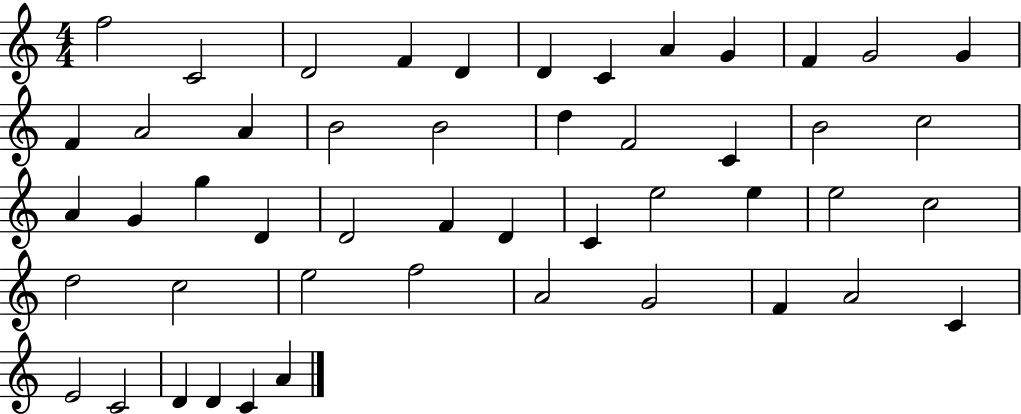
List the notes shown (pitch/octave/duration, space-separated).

F5/h C4/h D4/h F4/q D4/q D4/q C4/q A4/q G4/q F4/q G4/h G4/q F4/q A4/h A4/q B4/h B4/h D5/q F4/h C4/q B4/h C5/h A4/q G4/q G5/q D4/q D4/h F4/q D4/q C4/q E5/h E5/q E5/h C5/h D5/h C5/h E5/h F5/h A4/h G4/h F4/q A4/h C4/q E4/h C4/h D4/q D4/q C4/q A4/q